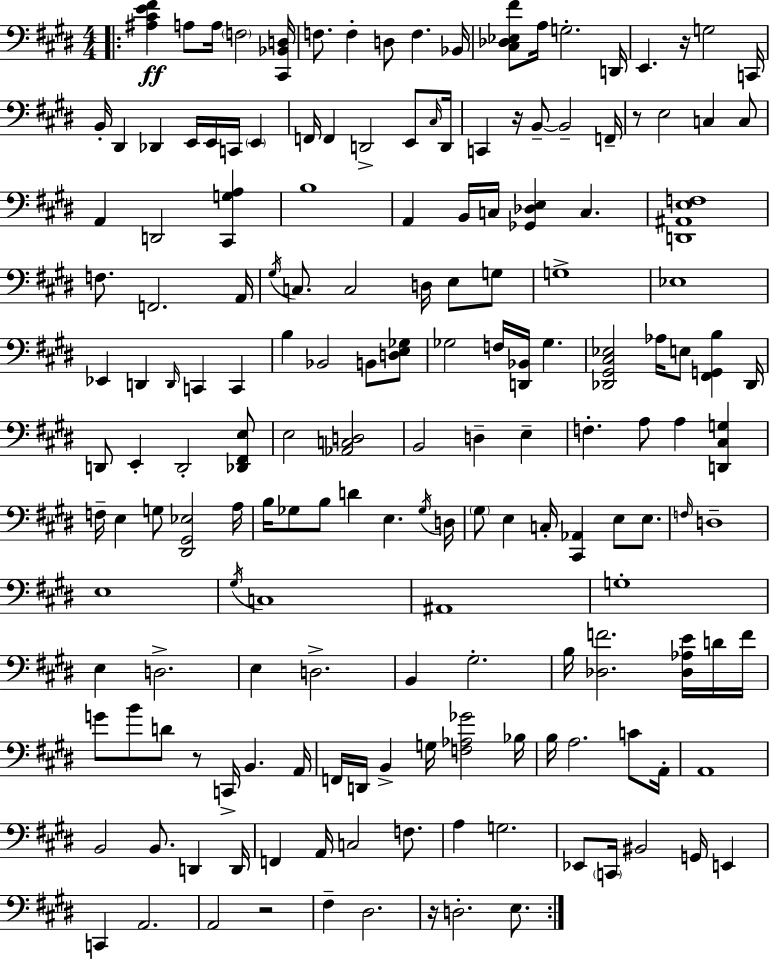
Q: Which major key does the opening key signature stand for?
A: E major